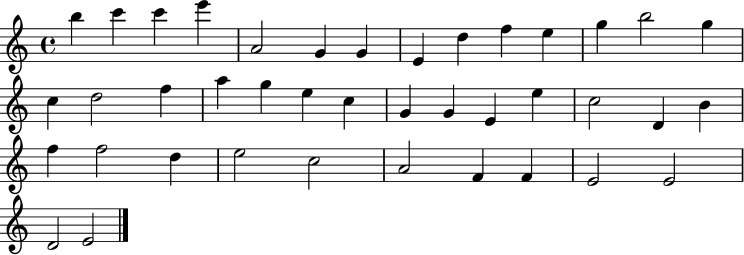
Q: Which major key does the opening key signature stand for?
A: C major